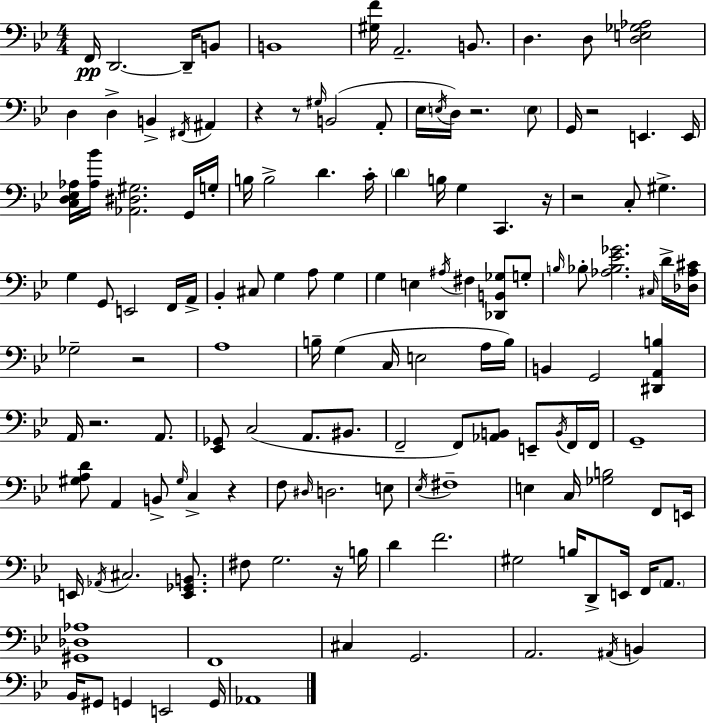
{
  \clef bass
  \numericTimeSignature
  \time 4/4
  \key g \minor
  f,16\pp d,2.~ d,16-- b,8 | b,1 | <gis f'>16 a,2.-- b,8. | d4. d8 <d e ges aes>2 | \break d4 d4-> b,4-> \acciaccatura { fis,16 } ais,4 | r4 r8 \grace { gis16 }( b,2 a,8-. | ees16 \acciaccatura { e16 }) d16 r2. \parenthesize e8 | g,16 r2 e,4. e,16 | \break <c d ees aes>16 <aes bes'>16 <aes, dis gis>2. g,16 g16-. | b16 b2-> d'4. c'16-. | \parenthesize d'4 b16 g4 c,4. r16 | r2 c8-. gis4.-> | \break g4 g,8 e,2 f,16 a,16-> | bes,4-. cis8 g4 a8 g4 | g4 e4 \acciaccatura { ais16 } fis4 <des, b, ges>8 g8-. | \grace { b16 } bes8-. <aes bes ees' ges'>2. \grace { cis16 } d'16-> <des aes cis'>16 | \break ges2-- r2 | a1 | b16-- g4( c16 e2 a16 b16) | b,4 g,2 <dis, a, b>4 | \break a,16 r2. a,8. | <ees, ges,>8 c2( a,8. bis,8. | f,2-- f,8) <aes, b,>8 e,8-- \acciaccatura { b,16 } f,16 f,16 | g,1-- | \break <gis a d'>8 a,4 b,8-> \grace { gis16 } c4-> r4 | f8 \grace { dis16 } d2. e8 | \acciaccatura { ees16 } fis1-- | e4 c16 <ges b>2 f,8 e,16 | \break e,16 \acciaccatura { aes,16 } cis2. <e, ges, b,>8. | fis8 g2. r16 b16 | d'4 f'2. | gis2 b16 d,8-> e,16 f,16 \parenthesize a,8. | \break <gis, des aes>1 | f,1 | cis4 g,2. | a,2. \acciaccatura { ais,16 } b,4 | \break bes,16 gis,8 g,4 e,2 g,16 | aes,1 | \bar "|."
}